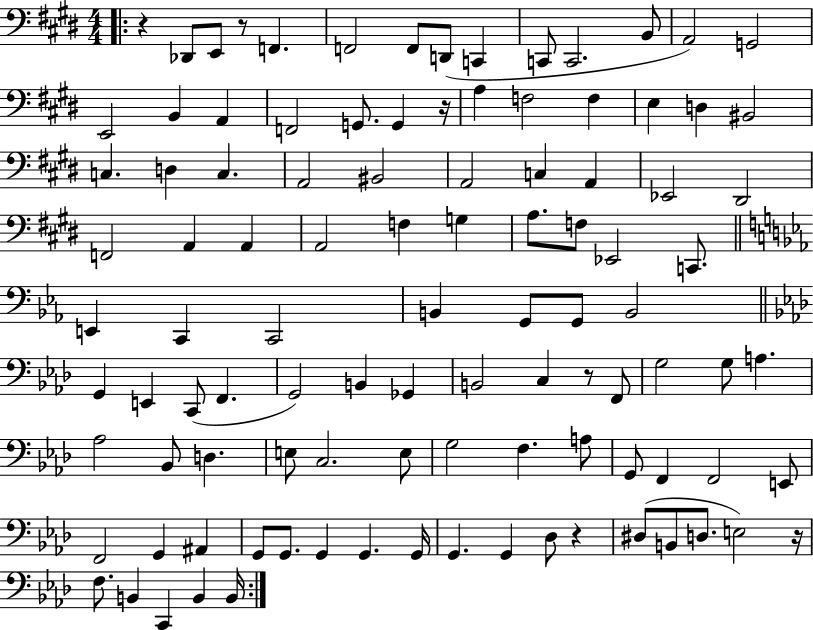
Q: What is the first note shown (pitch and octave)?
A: Db2